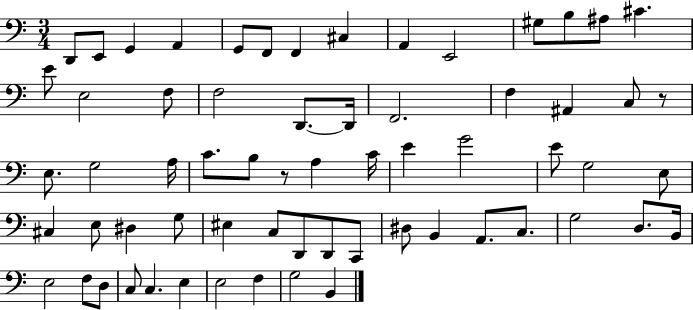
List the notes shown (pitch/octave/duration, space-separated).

D2/e E2/e G2/q A2/q G2/e F2/e F2/q C#3/q A2/q E2/h G#3/e B3/e A#3/e C#4/q. E4/e E3/h F3/e F3/h D2/e. D2/s F2/h. F3/q A#2/q C3/e R/e E3/e. G3/h A3/s C4/e. B3/e R/e A3/q C4/s E4/q G4/h E4/e G3/h E3/e C#3/q E3/e D#3/q G3/e E#3/q C3/e D2/e D2/e C2/e D#3/e B2/q A2/e. C3/e. G3/h D3/e. B2/s E3/h F3/e D3/e C3/e C3/q. E3/q E3/h F3/q G3/h B2/q